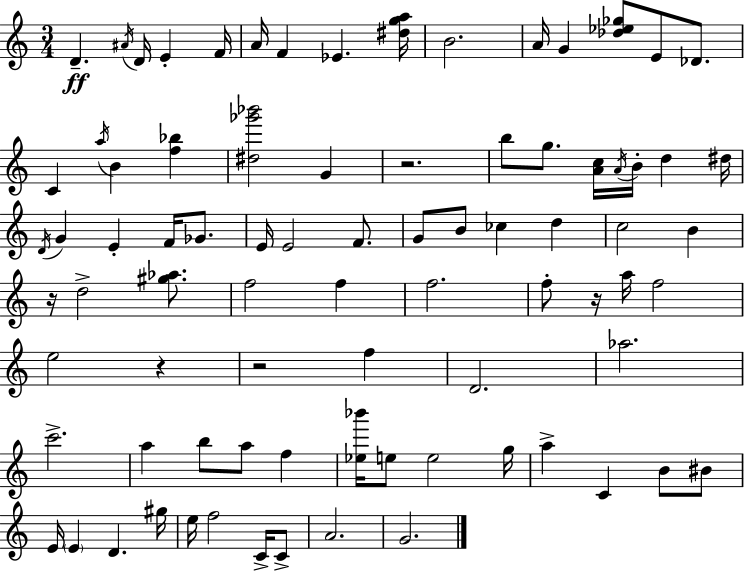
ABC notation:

X:1
T:
M:3/4
L:1/8
K:C
!ff!!tenuto!D3 {/^A/2} D/2 .E2 F/2 | A/2 F2 _E3 [^dga]/2 | B6 | A/2 G2 [_d_e_g] =E _D3/2 |
C2 {/a/2} B2 [f_b]2 | [^d_g'_b']4 =G2 | z6 | b g3/2 [Ac]/2 {/A/2} .B/2 d2 ^d/2 |
{/D/2} G2 .E2 F/2 _G3/2 | E/2 E4 F3/2 | G B _c2 d2 | c4 B2 |
z/2 !accent!d4 [^g_a]3/2 | f4 f2 | f6 | .f z/2 a/2 f4 |
e4 z2 | z4 f2 | D6 | _a6 |
!accent!c'6 | a2 b a f2 | [_e_b']/2 =e =e4 g/2 | !accent!a2 C2 B ^B |
E/2 E2 D3 ^g/2 | e/2 f4 !accent!C/2 !accent!C | A6 | G6 |]